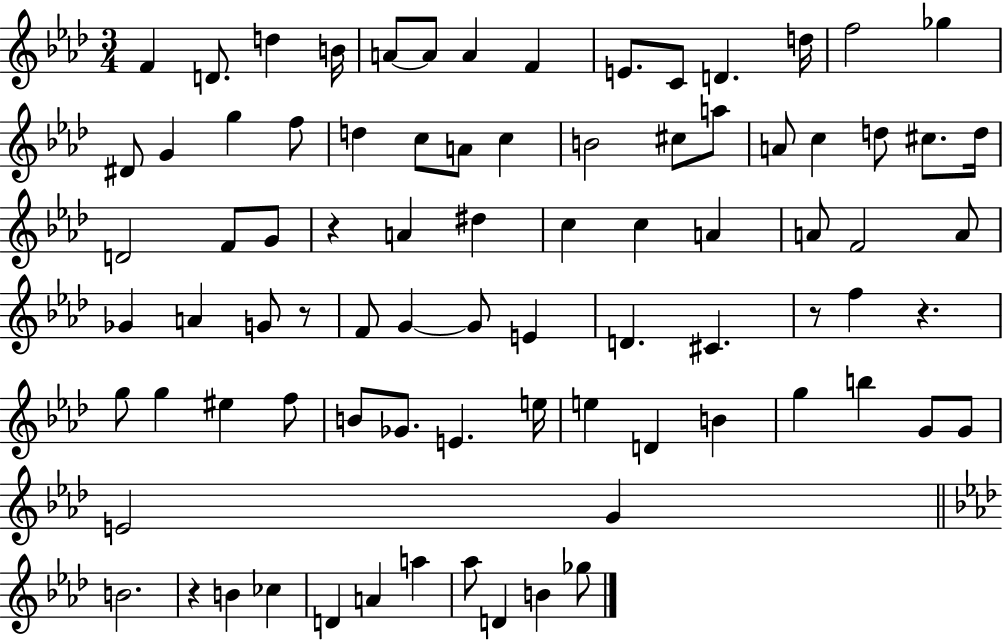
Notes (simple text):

F4/q D4/e. D5/q B4/s A4/e A4/e A4/q F4/q E4/e. C4/e D4/q. D5/s F5/h Gb5/q D#4/e G4/q G5/q F5/e D5/q C5/e A4/e C5/q B4/h C#5/e A5/e A4/e C5/q D5/e C#5/e. D5/s D4/h F4/e G4/e R/q A4/q D#5/q C5/q C5/q A4/q A4/e F4/h A4/e Gb4/q A4/q G4/e R/e F4/e G4/q G4/e E4/q D4/q. C#4/q. R/e F5/q R/q. G5/e G5/q E#5/q F5/e B4/e Gb4/e. E4/q. E5/s E5/q D4/q B4/q G5/q B5/q G4/e G4/e E4/h G4/q B4/h. R/q B4/q Cb5/q D4/q A4/q A5/q Ab5/e D4/q B4/q Gb5/e